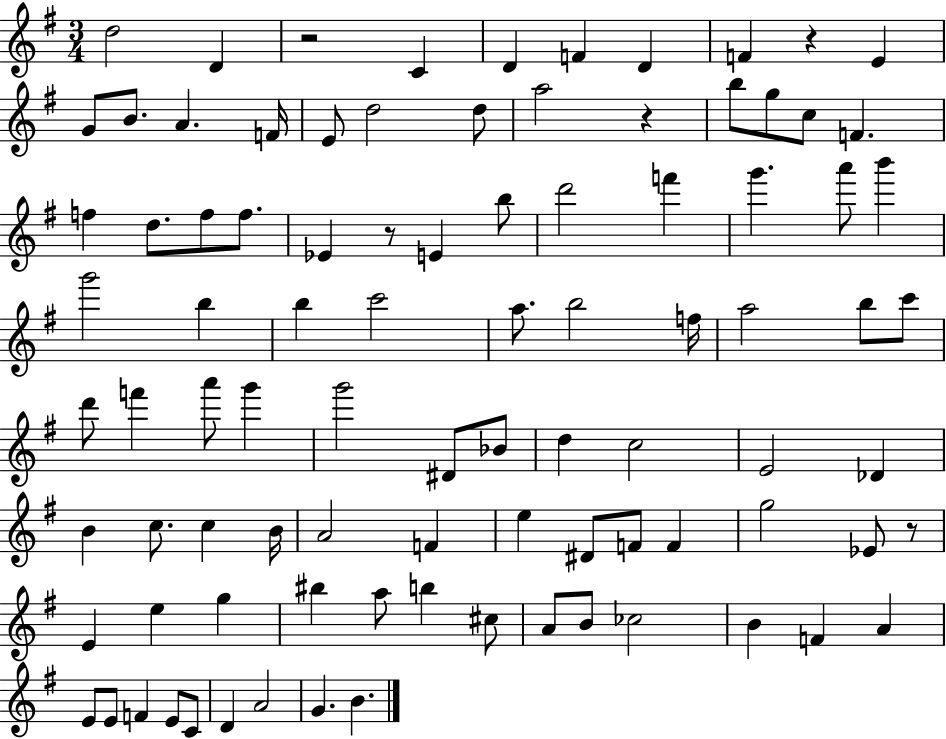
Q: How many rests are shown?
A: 5